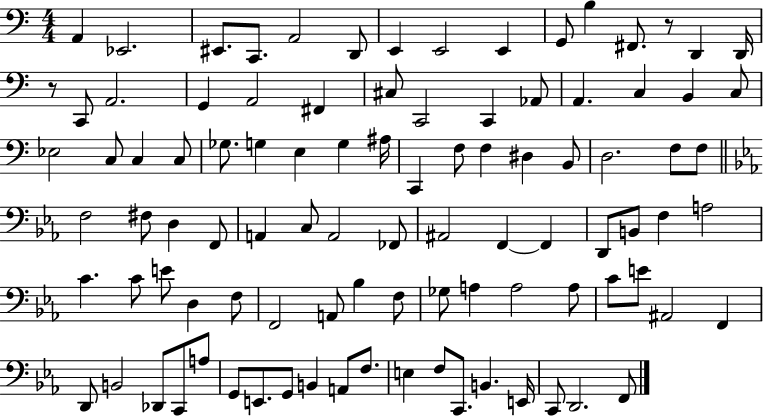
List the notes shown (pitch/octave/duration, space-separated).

A2/q Eb2/h. E#2/e. C2/e. A2/h D2/e E2/q E2/h E2/q G2/e B3/q F#2/e. R/e D2/q D2/s R/e C2/e A2/h. G2/q A2/h F#2/q C#3/e C2/h C2/q Ab2/e A2/q. C3/q B2/q C3/e Eb3/h C3/e C3/q C3/e Gb3/e. G3/q E3/q G3/q A#3/s C2/q F3/e F3/q D#3/q B2/e D3/h. F3/e F3/e F3/h F#3/e D3/q F2/e A2/q C3/e A2/h Fb2/e A#2/h F2/q F2/q D2/e B2/e F3/q A3/h C4/q. C4/e E4/e D3/q F3/e F2/h A2/e Bb3/q F3/e Gb3/e A3/q A3/h A3/e C4/e E4/e A#2/h F2/q D2/e B2/h Db2/e C2/e A3/e G2/e E2/e. G2/e B2/q A2/e F3/e. E3/q F3/e C2/e. B2/q. E2/s C2/e D2/h. F2/e